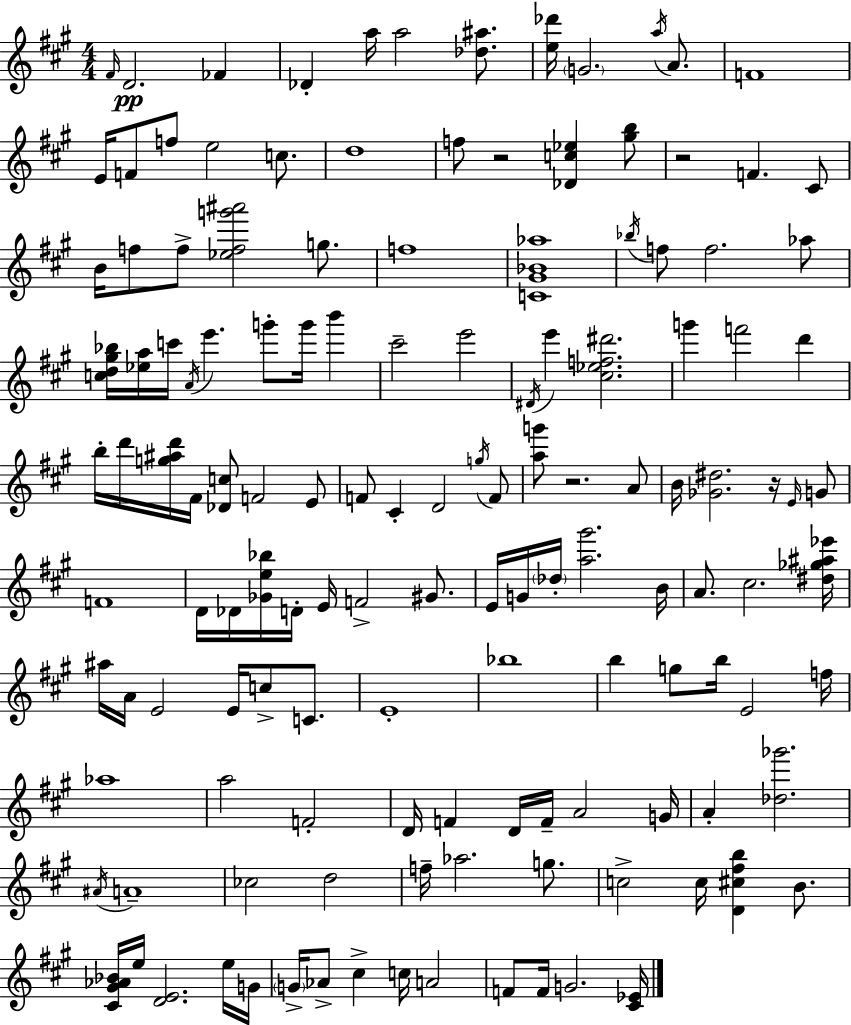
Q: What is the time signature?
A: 4/4